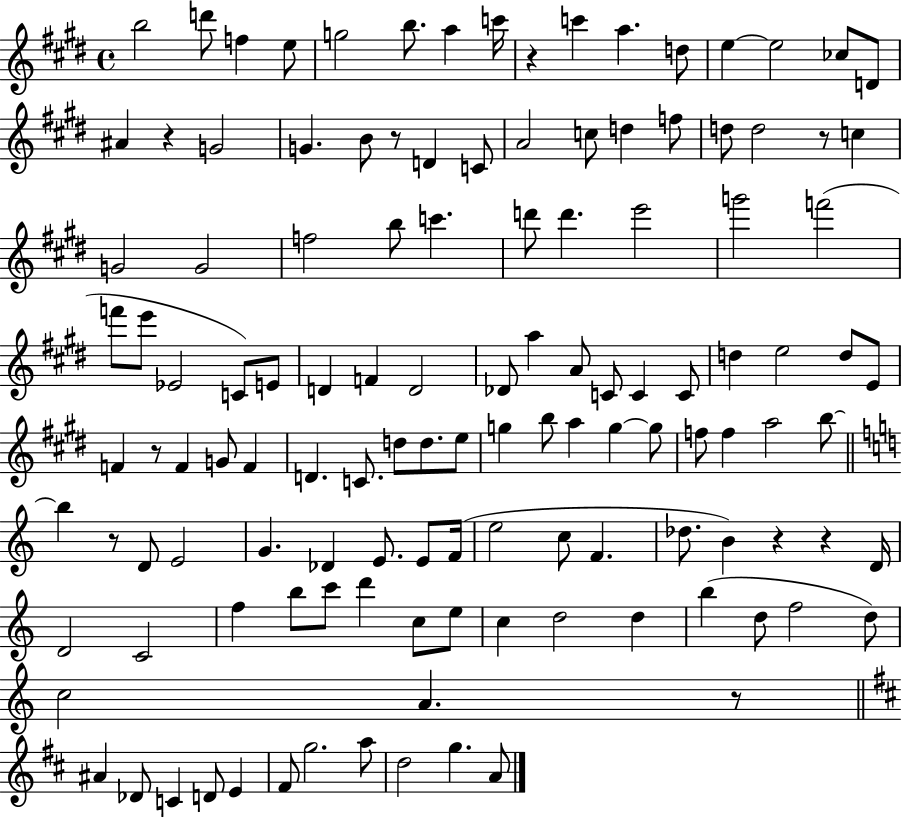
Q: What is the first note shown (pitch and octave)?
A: B5